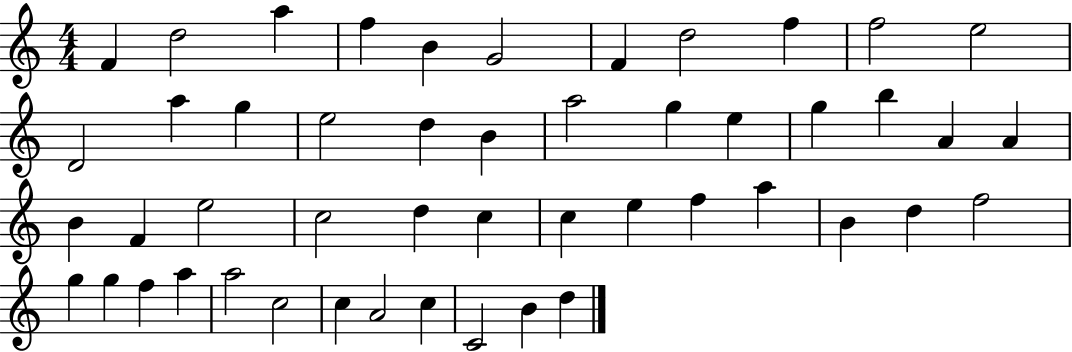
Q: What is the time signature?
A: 4/4